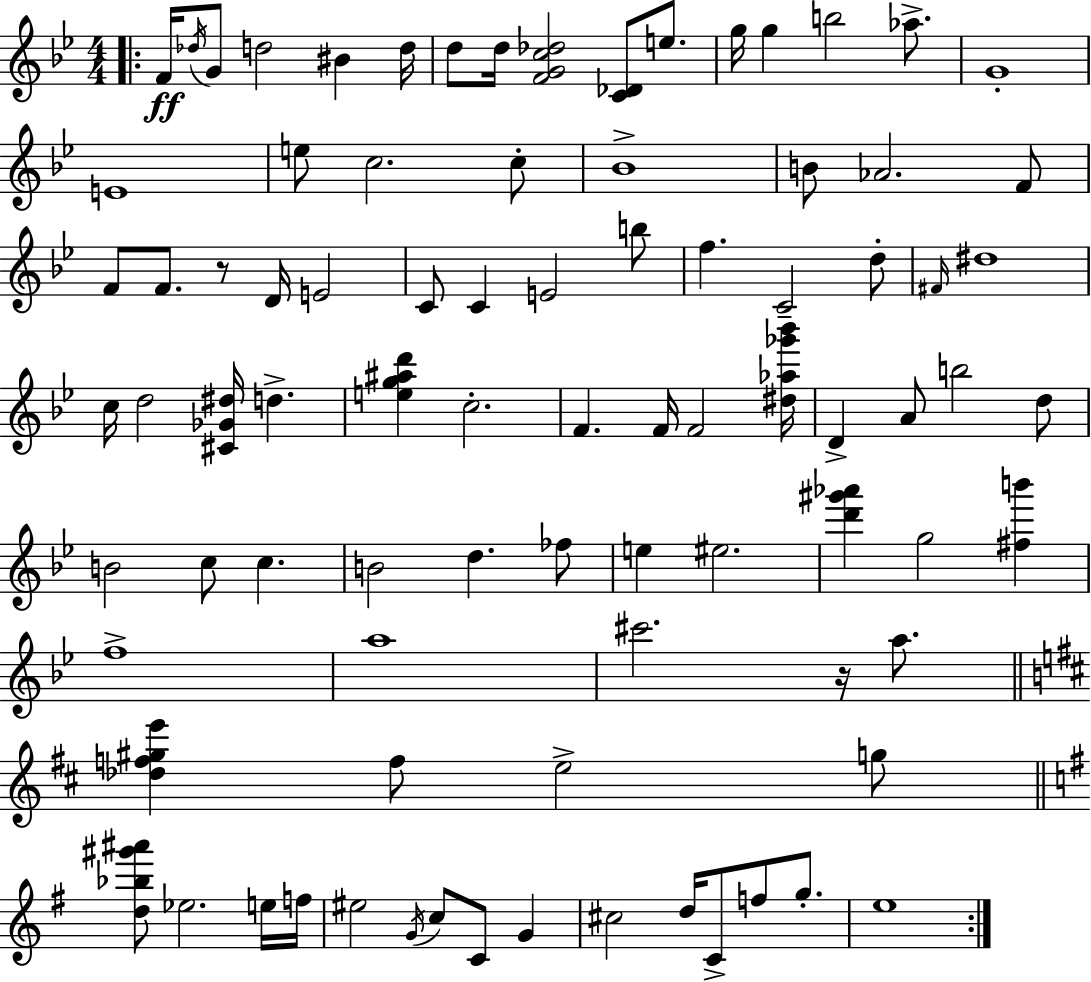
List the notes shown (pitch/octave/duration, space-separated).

F4/s {Db5/s} G4/e D5/h B#4/q D5/s D5/e D5/s [F4,G4,C5,Db5]/h [C4,Db4]/e E5/e. G5/s G5/q B5/h Ab5/e. G4/w E4/w E5/e C5/h. C5/e Bb4/w B4/e Ab4/h. F4/e F4/e F4/e. R/e D4/s E4/h C4/e C4/q E4/h B5/e F5/q. C4/h D5/e {F#4/s} D#5/w C5/s D5/h [C#4,Gb4,D#5]/s D5/q. [E5,G5,A#5,D6]/q C5/h. F4/q. F4/s F4/h [D#5,Ab5,Gb6,Bb6]/s D4/q A4/e B5/h D5/e B4/h C5/e C5/q. B4/h D5/q. Fb5/e E5/q E#5/h. [D6,G#6,Ab6]/q G5/h [F#5,B6]/q F5/w A5/w C#6/h. R/s A5/e. [Db5,F5,G#5,E6]/q F5/e E5/h G5/e [D5,Bb5,G#6,A#6]/e Eb5/h. E5/s F5/s E#5/h {G4/s} C5/e C4/e G4/q C#5/h D5/s C4/e F5/e G5/e. E5/w